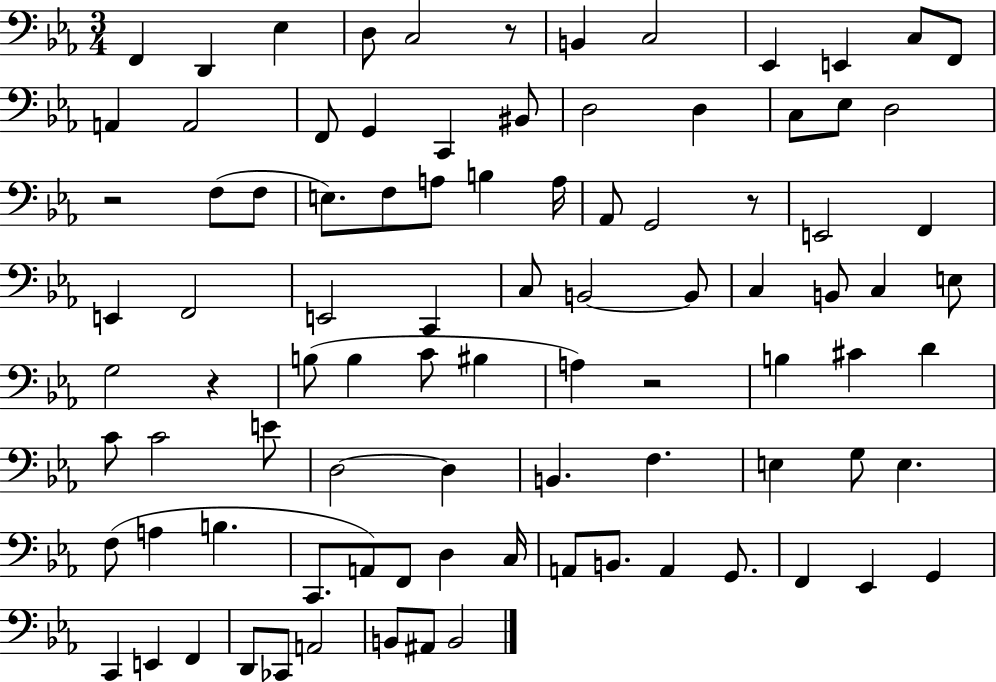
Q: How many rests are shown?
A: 5